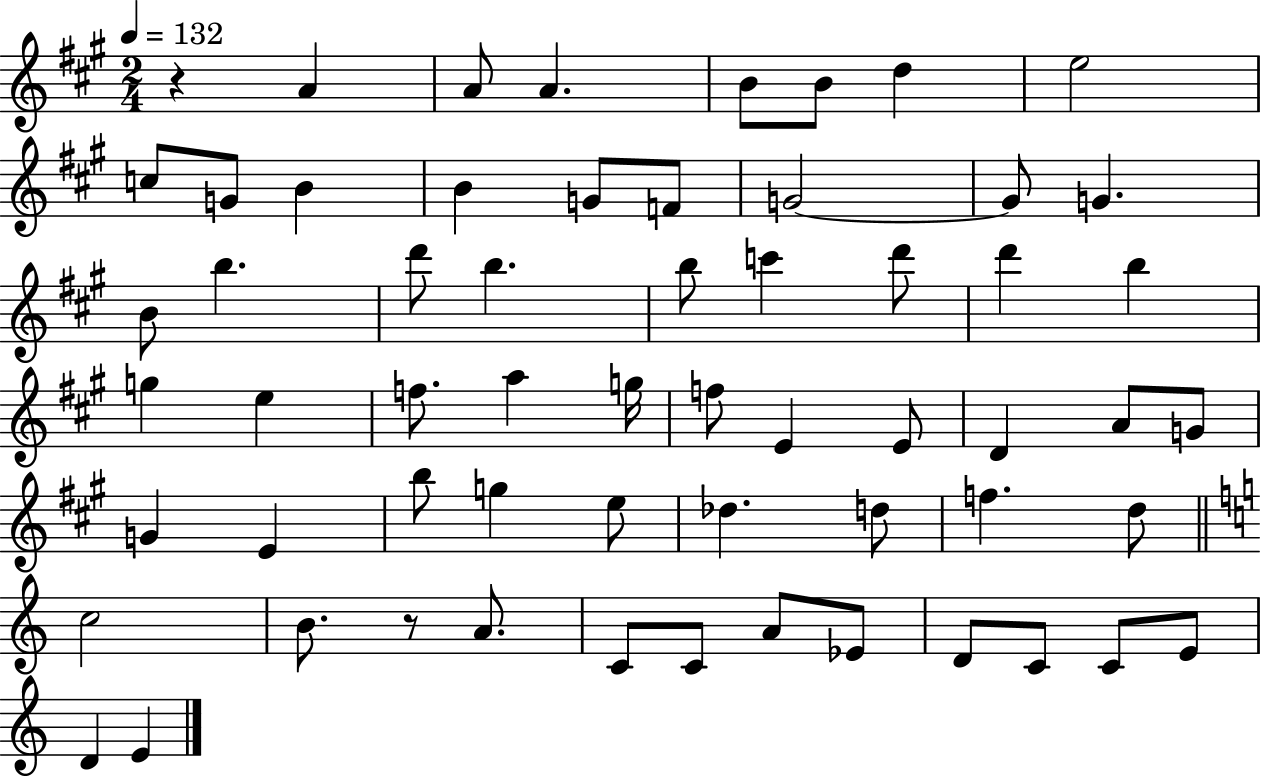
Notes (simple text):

R/q A4/q A4/e A4/q. B4/e B4/e D5/q E5/h C5/e G4/e B4/q B4/q G4/e F4/e G4/h G4/e G4/q. B4/e B5/q. D6/e B5/q. B5/e C6/q D6/e D6/q B5/q G5/q E5/q F5/e. A5/q G5/s F5/e E4/q E4/e D4/q A4/e G4/e G4/q E4/q B5/e G5/q E5/e Db5/q. D5/e F5/q. D5/e C5/h B4/e. R/e A4/e. C4/e C4/e A4/e Eb4/e D4/e C4/e C4/e E4/e D4/q E4/q